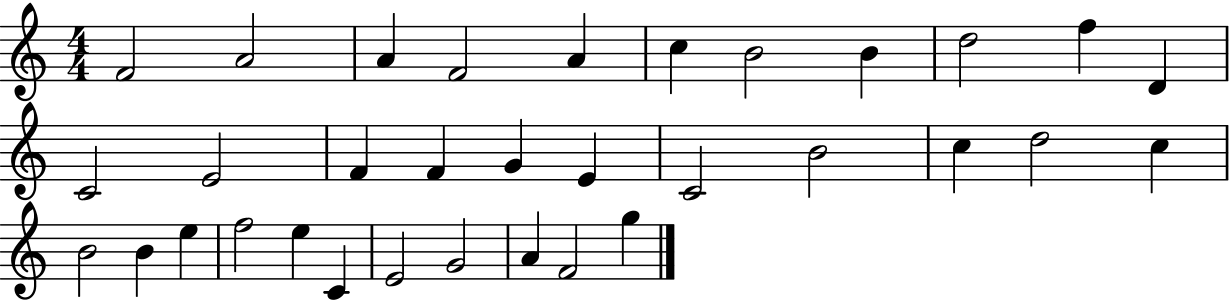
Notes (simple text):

F4/h A4/h A4/q F4/h A4/q C5/q B4/h B4/q D5/h F5/q D4/q C4/h E4/h F4/q F4/q G4/q E4/q C4/h B4/h C5/q D5/h C5/q B4/h B4/q E5/q F5/h E5/q C4/q E4/h G4/h A4/q F4/h G5/q